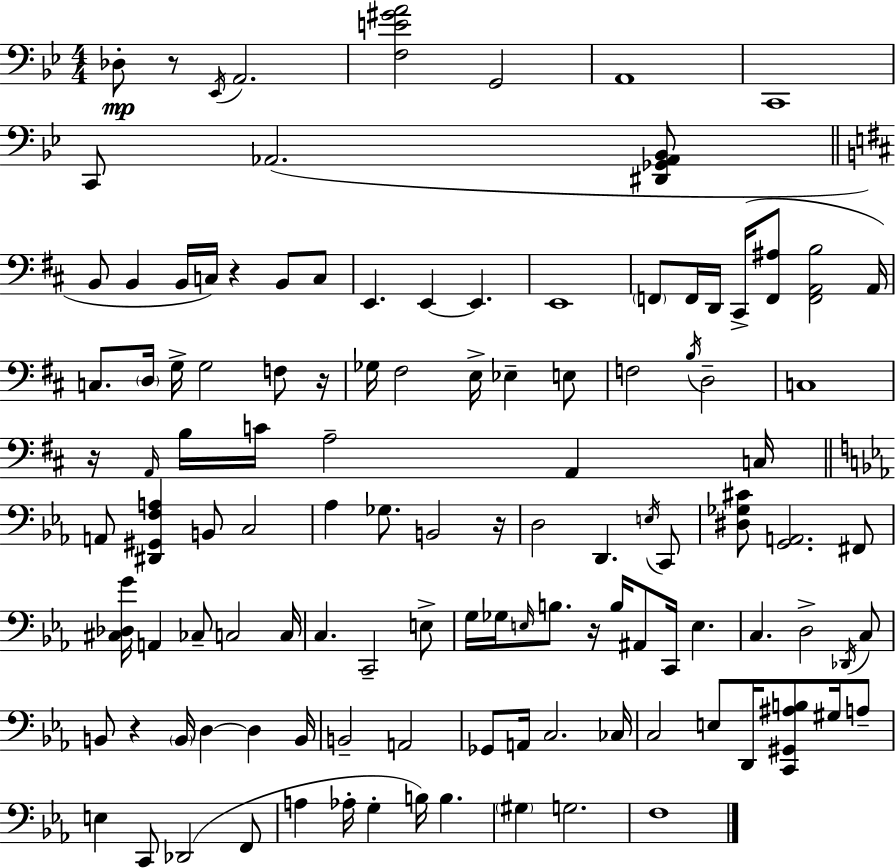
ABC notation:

X:1
T:
M:4/4
L:1/8
K:Gm clef=bass
!mp!._D, z {/E,,/2} A,,6 | [F,=E^GA]4 =G,,4 | A,,8 | C,,8 |
C,, (_A,,6 [^D,,_G,,_A,,B,,] ||
K:D clef=bass
B,, B,,2 B,,/2 =C,/2) z2 B,, =C, | E,,3 E,,2- E,,3 | E,,8 | =F,, =F,,/2 D,,/2 (!accent!C,,/2 [=F,,^A,] [=F,,=A,,B,]4 =A,,/2) |
=C,3/2 D,/2 !accent!G,/2 G,4 =F, z/2 | _G,/2 F,4 !accent!E,/2 !tenuto!_E,2 =E, | =F,4 {/B,/2} !tenuto!D,4 | =C,8 |
z/2 {A,,/2} B,/2 =C/2 !tenuto!A,4 A,,2 =C,/2 ||
K:Eb clef=bass
=A,, [^D,,^G,,F,=A,]2 =B,, C,4 | A,2 _G,3/2 =B,,4 z/2 | D,4 D,,3 {/=E,/2} C,, | [^D,_G,^C] [=G,,=A,,]6 ^F,, |
[^C,_D,G]/2 =A,,2 !tenuto!_C, =C,4 =C,/2 | C,3 !tenuto!C,,4 !accent!=E, | G,/2 _G,/2 {=E,/2} =B,3/2 z/2 =B,/2 ^A,, C,,/2 =E,3 | C,3 !accent!D,4 {/_D,,/2} C, |
=B,, z2 =B,,/2 D,2- D,2 =B,,/2 | !tenuto!=B,,4 =A,,4 | _G,, =A,,/2 C,6 _C,/2 | C,4 =E, D,,/2 [C,,^G,,^A,=B,] ^G,/2 !tenuto!=A, |
=E,2 C,, (_D,,4 F,, | =A,2 ._A,/2 .G,2 =B,/2) =B,3 | ^G,2 =G,6 | F,8 |]